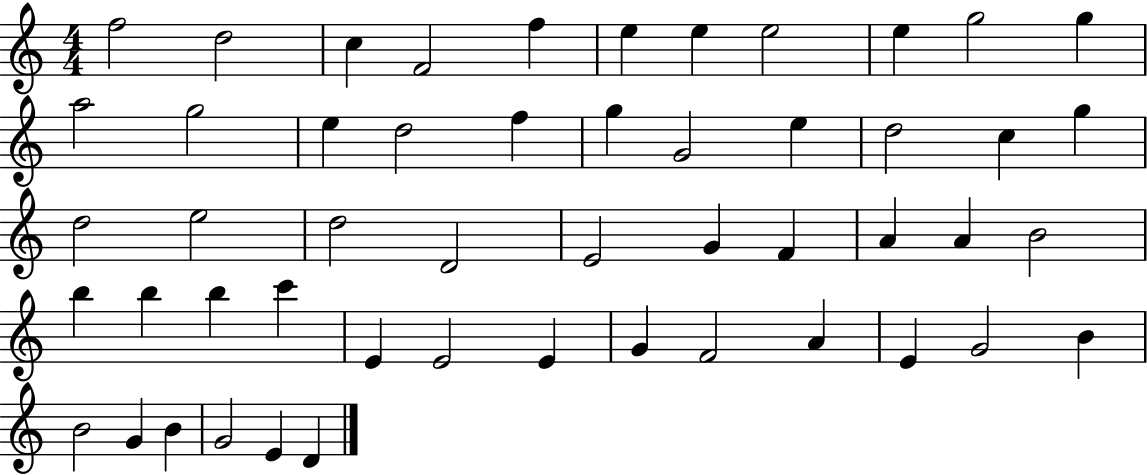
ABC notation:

X:1
T:
M:4/4
L:1/8
K:C
f4 d4 | c2 F4 f2 | e2 e2 e4 | e2 g4 g2 |
a4 g4 | e2 d4 f2 | g2 G4 e2 | d4 c2 g2 |
d4 e4 | d4 D4 | E4 G2 F2 | A2 A2 B4 |
b2 b2 b2 c'2 | E2 E4 E2 | G2 F4 A2 | E2 G4 B2 |
B4 G2 B2 | G4 E2 D2 |]